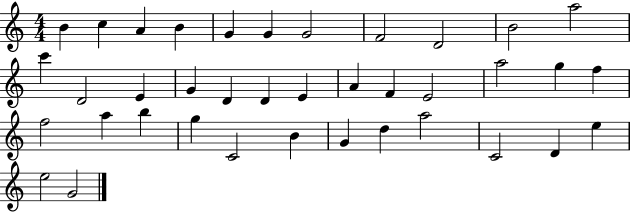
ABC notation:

X:1
T:
M:4/4
L:1/8
K:C
B2 c2 A2 B2 | G2 G2 G4 | F4 D4 | B4 a4 |
c'2 D4 E2 | G2 D2 D2 E2 | A2 F2 E4 | a4 g2 f2 |
f4 a2 b2 | g2 C4 B2 | G2 d2 a4 | C4 D2 e2 |
e4 G4 |]